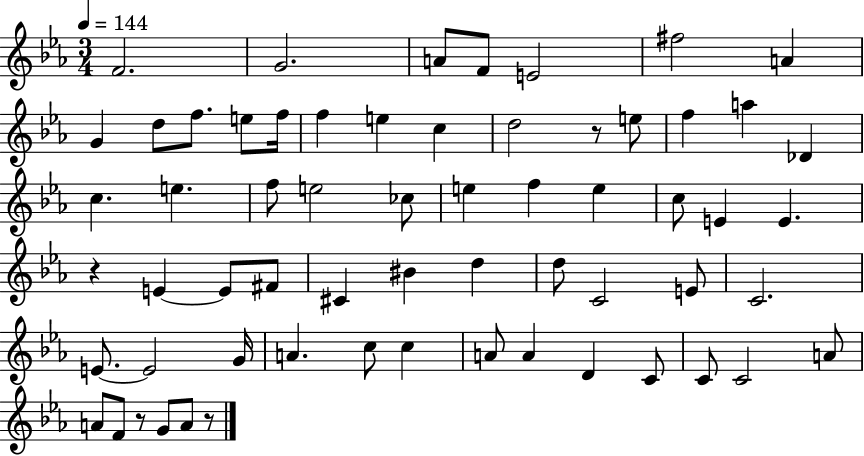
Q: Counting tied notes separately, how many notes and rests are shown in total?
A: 62